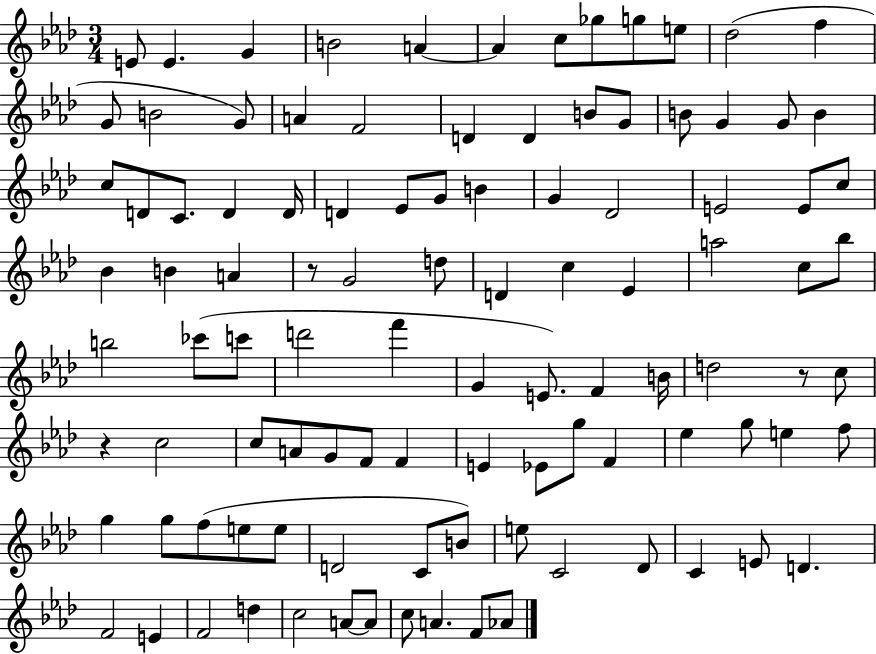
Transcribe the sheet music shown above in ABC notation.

X:1
T:
M:3/4
L:1/8
K:Ab
=E =E3 G2 | =B4 =A2- | =A2 c _g =g =e | (d4 f2 |
G =B4 G) | =A2 F4 | =D2 =D2 =B G | =B G2 G =B2 |
c =D C3/2 =D2 =D/2 | =D2 E G =B2 | G2 D4 | =E4 =E c |
B2 =B2 =A2 | z G4 =d | =D2 c2 E2 | =a4 c b |
=b4 (_c' =c' | =d'4 f'2 | G2 =E3/2) F2 =B/2 | =d4 z c |
z2 c4 | c =A G F F2 | =E2 _E g F2 | e2 g =e2 f |
g2 g (f =e =e | =D4 C =B) | =e C4 D | C2 =E =D3 |
F4 =E2 | F4 =d2 | c4 =A- =A | c =A3 F _A |]